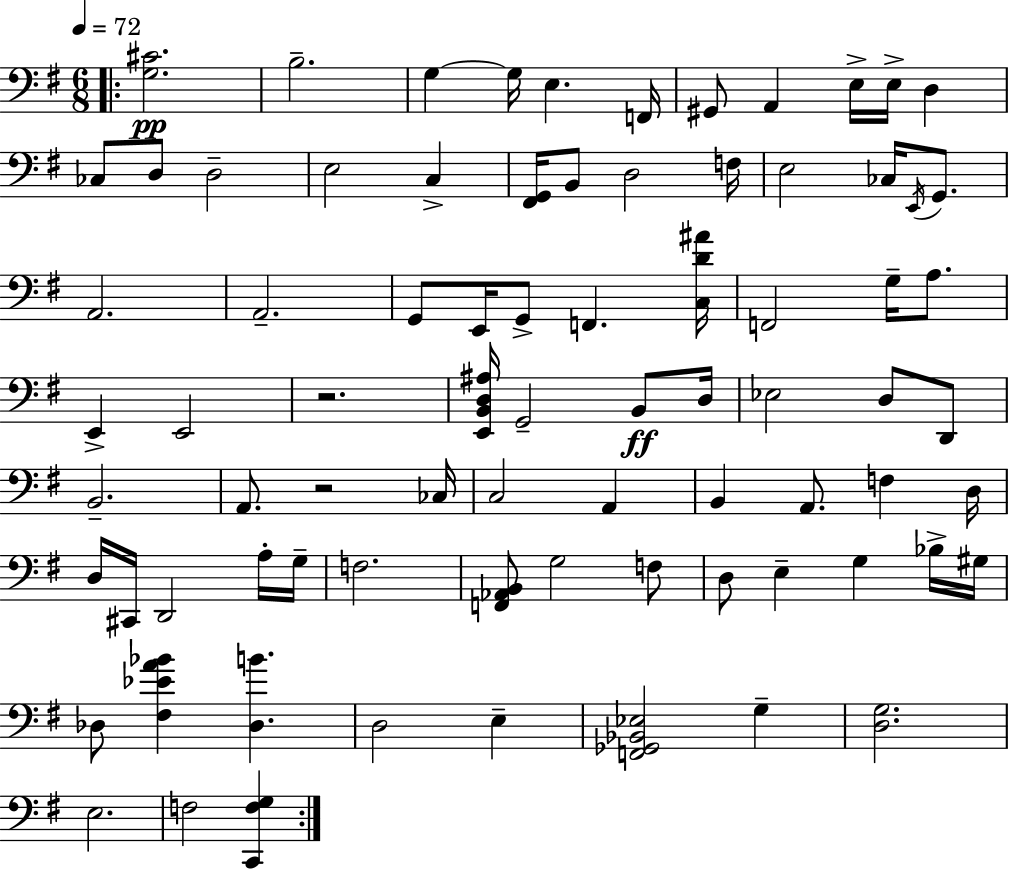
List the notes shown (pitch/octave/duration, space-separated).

[G3,C#4]/h. B3/h. G3/q G3/s E3/q. F2/s G#2/e A2/q E3/s E3/s D3/q Cb3/e D3/e D3/h E3/h C3/q [F#2,G2]/s B2/e D3/h F3/s E3/h Cb3/s {E2/s} G2/e. A2/h. A2/h. G2/e E2/s G2/e F2/q. [C3,D4,A#4]/s F2/h G3/s A3/e. E2/q E2/h R/h. [E2,B2,D3,A#3]/s G2/h B2/e D3/s Eb3/h D3/e D2/e B2/h. A2/e. R/h Cb3/s C3/h A2/q B2/q A2/e. F3/q D3/s D3/s C#2/s D2/h A3/s G3/s F3/h. [F2,Ab2,B2]/e G3/h F3/e D3/e E3/q G3/q Bb3/s G#3/s Db3/e [F#3,Eb4,A4,Bb4]/q [Db3,B4]/q. D3/h E3/q [F2,Gb2,Bb2,Eb3]/h G3/q [D3,G3]/h. E3/h. F3/h [C2,F3,G3]/q